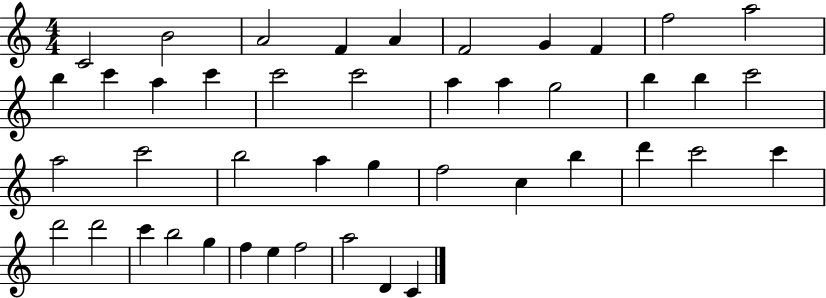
{
  \clef treble
  \numericTimeSignature
  \time 4/4
  \key c \major
  c'2 b'2 | a'2 f'4 a'4 | f'2 g'4 f'4 | f''2 a''2 | \break b''4 c'''4 a''4 c'''4 | c'''2 c'''2 | a''4 a''4 g''2 | b''4 b''4 c'''2 | \break a''2 c'''2 | b''2 a''4 g''4 | f''2 c''4 b''4 | d'''4 c'''2 c'''4 | \break d'''2 d'''2 | c'''4 b''2 g''4 | f''4 e''4 f''2 | a''2 d'4 c'4 | \break \bar "|."
}